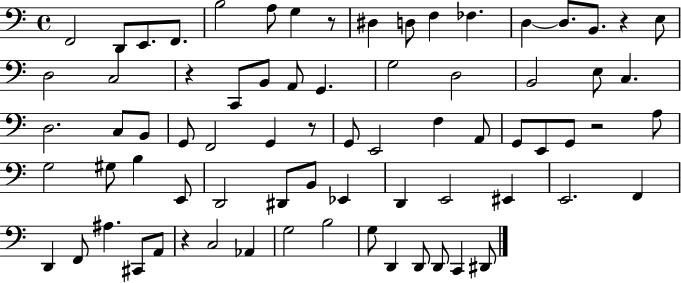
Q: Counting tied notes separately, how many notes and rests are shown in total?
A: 74